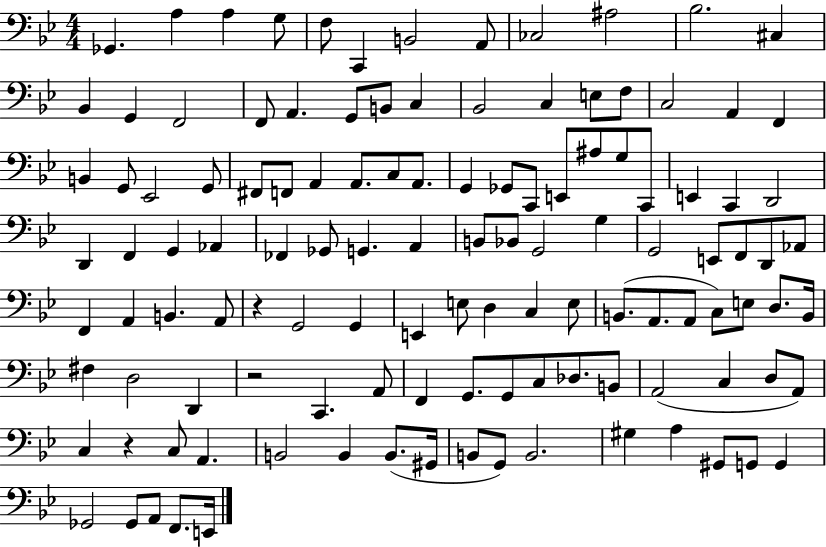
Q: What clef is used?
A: bass